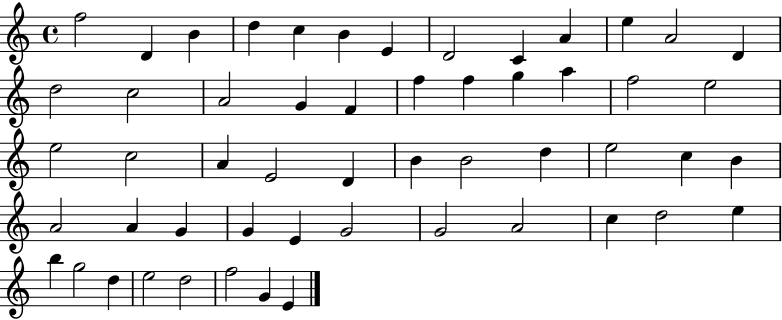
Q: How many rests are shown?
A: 0